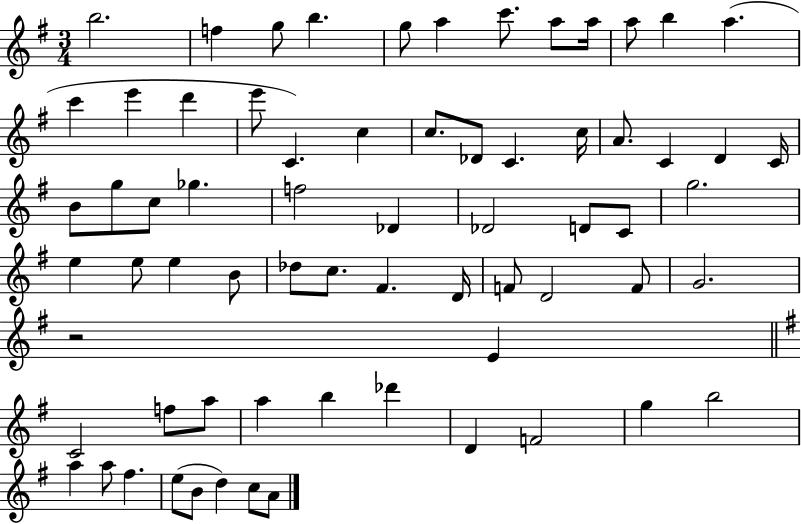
X:1
T:
M:3/4
L:1/8
K:G
b6 | =f2 g b3 | g a2 c'3/2 a a/2 | a b2 (a3 |
c'2 e'2 d'2 | e' C3) c2 | c3/2 _D C3 c/2 | A3/2 C2 D2 C/2 |
B g c _g3 | =f4 _D2 | _D4 =D C | g6 |
e2 e e2 B | _d c3/2 F3 =D/2 | =F D4 =F | G6 |
z4 E2 ||
K:G
C4 =f a | a2 b2 _d'2 | D2 =F4 | g2 b4 |
a2 a f3 | (e B d2) c A |]